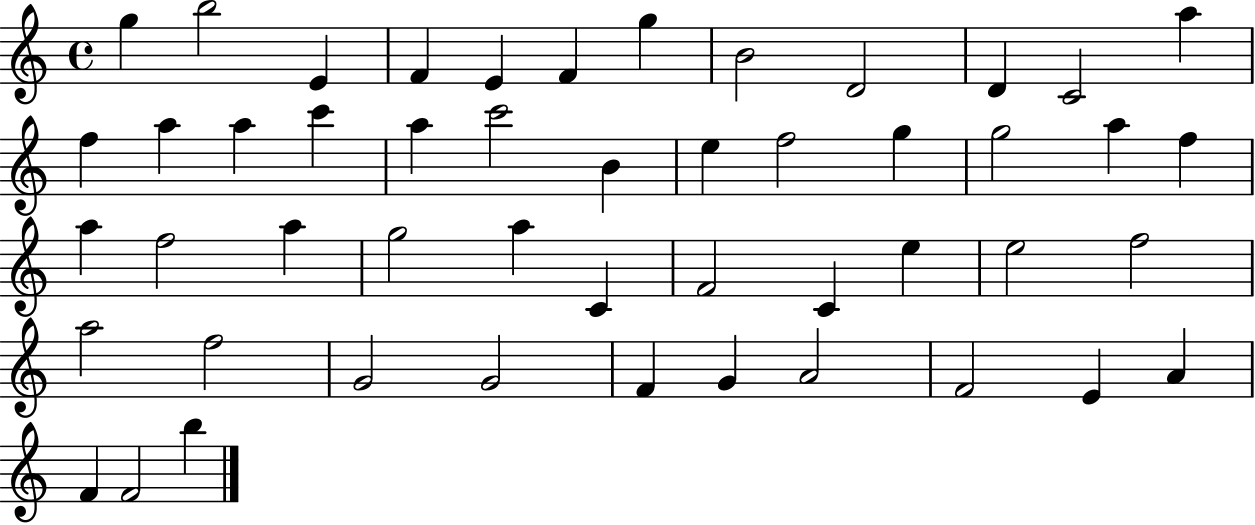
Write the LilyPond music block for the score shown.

{
  \clef treble
  \time 4/4
  \defaultTimeSignature
  \key c \major
  g''4 b''2 e'4 | f'4 e'4 f'4 g''4 | b'2 d'2 | d'4 c'2 a''4 | \break f''4 a''4 a''4 c'''4 | a''4 c'''2 b'4 | e''4 f''2 g''4 | g''2 a''4 f''4 | \break a''4 f''2 a''4 | g''2 a''4 c'4 | f'2 c'4 e''4 | e''2 f''2 | \break a''2 f''2 | g'2 g'2 | f'4 g'4 a'2 | f'2 e'4 a'4 | \break f'4 f'2 b''4 | \bar "|."
}